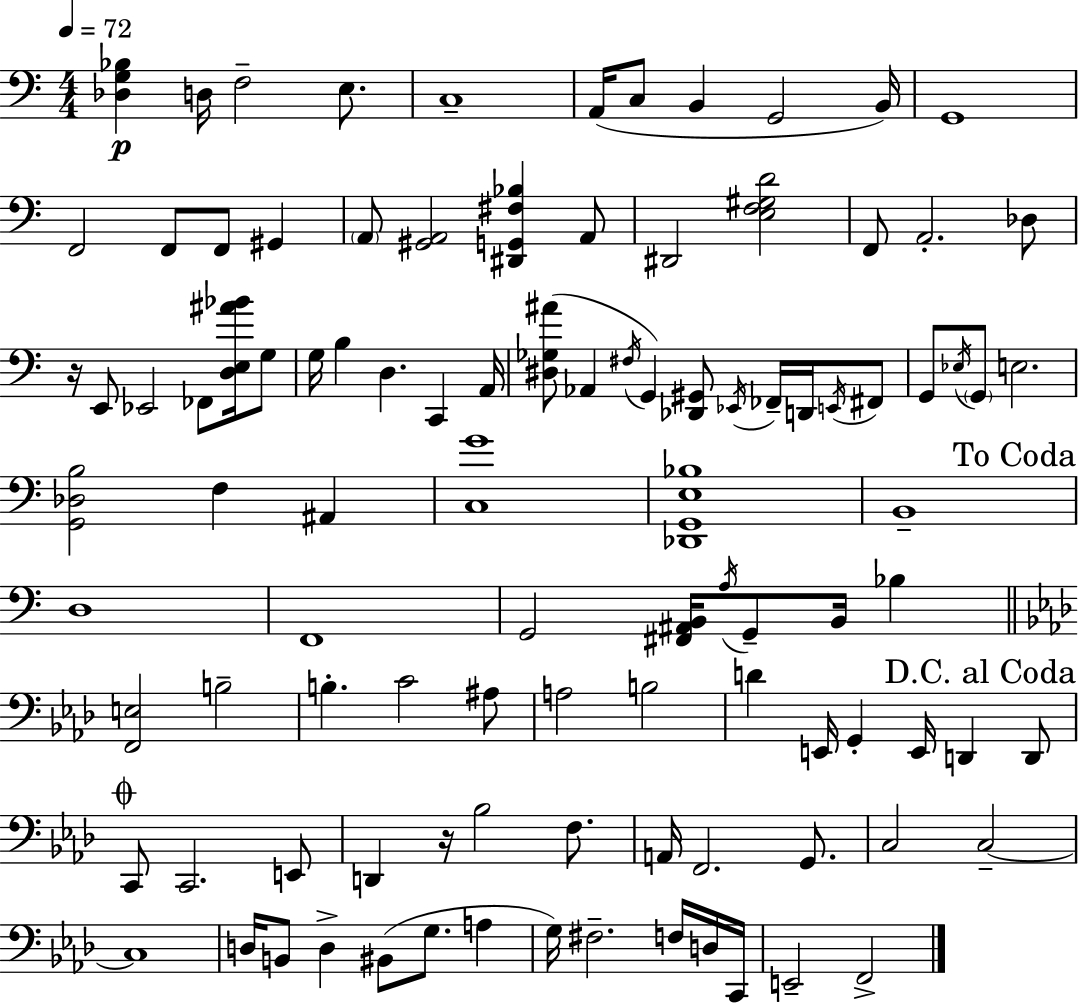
{
  \clef bass
  \numericTimeSignature
  \time 4/4
  \key c \major
  \tempo 4 = 72
  <des g bes>4\p d16 f2-- e8. | c1-- | a,16( c8 b,4 g,2 b,16) | g,1 | \break f,2 f,8 f,8 gis,4 | \parenthesize a,8 <gis, a,>2 <dis, g, fis bes>4 a,8 | dis,2 <e f gis d'>2 | f,8 a,2.-. des8 | \break r16 e,8 ees,2 fes,8 <d e ais' bes'>16 g8 | g16 b4 d4. c,4 a,16 | <dis ges ais'>8( aes,4 \acciaccatura { fis16 } g,4) <des, gis,>8 \acciaccatura { ees,16 } fes,16-- d,16 \acciaccatura { e,16 } fis,8 | g,8 \acciaccatura { ees16 } \parenthesize g,8 e2. | \break <g, des b>2 f4 ais,4 | <c g'>1 | <des, g, e bes>1 | b,1-- | \break \once \override Score.RehearsalMark.break-visibility = #begin-of-line-invisible \once \override Score.RehearsalMark.self-alignment-X = #RIGHT \mark "To Coda" d1 | f,1 | g,2 <fis, ais, b,>16 \acciaccatura { a16 } g,8-- b,16 bes4 | \bar "||" \break \key f \minor <f, e>2 b2-- | b4.-. c'2 ais8 | a2 b2 | d'4 e,16 g,4-. e,16 d,4 d,8 | \break \once \override Score.RehearsalMark.break-visibility = #begin-of-line-invisible \once \override Score.RehearsalMark.self-alignment-X = #RIGHT \mark "D.C. al Coda" <>^\markup { \musicglyph "scripts.coda" } c,8 c,2. e,8 | d,4 r16 bes2 f8. | a,16 f,2. g,8. | c2 c2--~ | \break c1 | d16 b,8 d4-> bis,8( g8. a4 | g16) fis2.-- f16 d16 c,16 | e,2-- f,2-> | \break \bar "|."
}